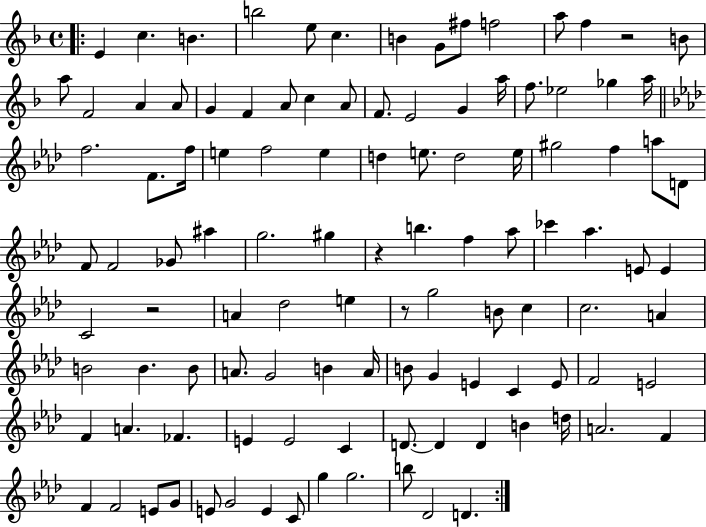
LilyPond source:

{
  \clef treble
  \time 4/4
  \defaultTimeSignature
  \key f \major
  \repeat volta 2 { \bar ".|:" e'4 c''4. b'4. | b''2 e''8 c''4. | b'4 g'8 fis''8 f''2 | a''8 f''4 r2 b'8 | \break a''8 f'2 a'4 a'8 | g'4 f'4 a'8 c''4 a'8 | f'8. e'2 g'4 a''16 | f''8. ees''2 ges''4 a''16 | \break \bar "||" \break \key aes \major f''2. f'8. f''16 | e''4 f''2 e''4 | d''4 e''8. d''2 e''16 | gis''2 f''4 a''8 d'8 | \break f'8 f'2 ges'8 ais''4 | g''2. gis''4 | r4 b''4. f''4 aes''8 | ces'''4 aes''4. e'8 e'4 | \break c'2 r2 | a'4 des''2 e''4 | r8 g''2 b'8 c''4 | c''2. a'4 | \break b'2 b'4. b'8 | a'8. g'2 b'4 a'16 | b'8 g'4 e'4 c'4 e'8 | f'2 e'2 | \break f'4 a'4. fes'4. | e'4 e'2 c'4 | d'8.~ d'4 d'4 b'4 d''16 | a'2. f'4 | \break f'4 f'2 e'8 g'8 | e'8 g'2 e'4 c'8 | g''4 g''2. | b''8 des'2 d'4. | \break }
}